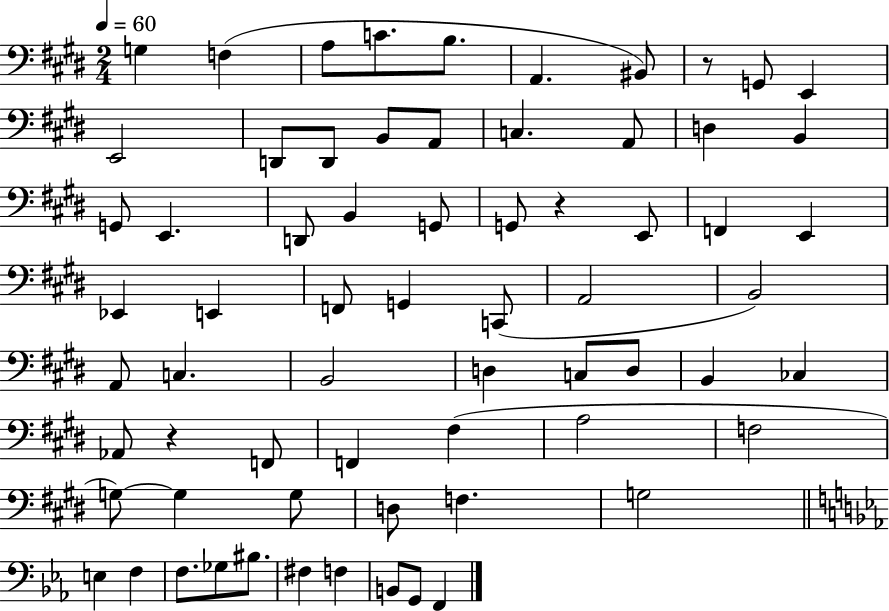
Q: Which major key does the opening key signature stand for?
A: E major